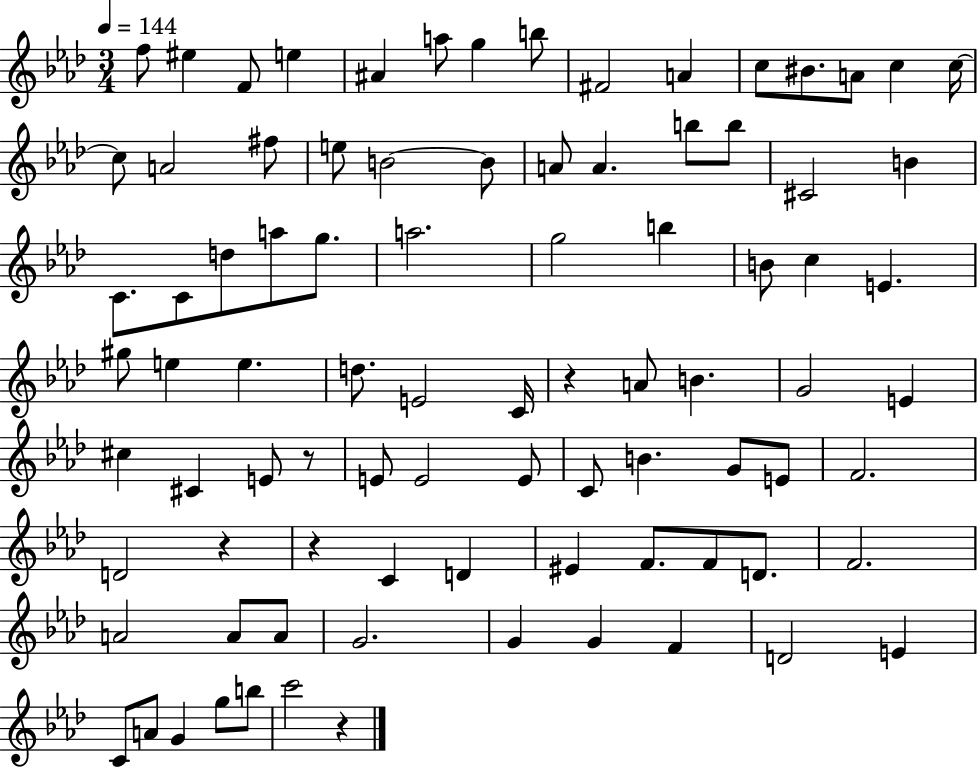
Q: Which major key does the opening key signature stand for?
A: Ab major